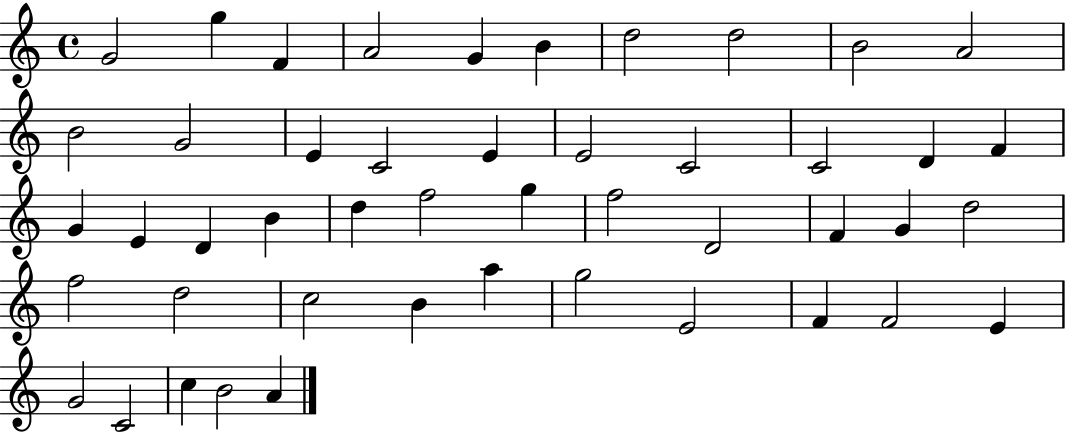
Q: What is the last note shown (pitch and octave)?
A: A4